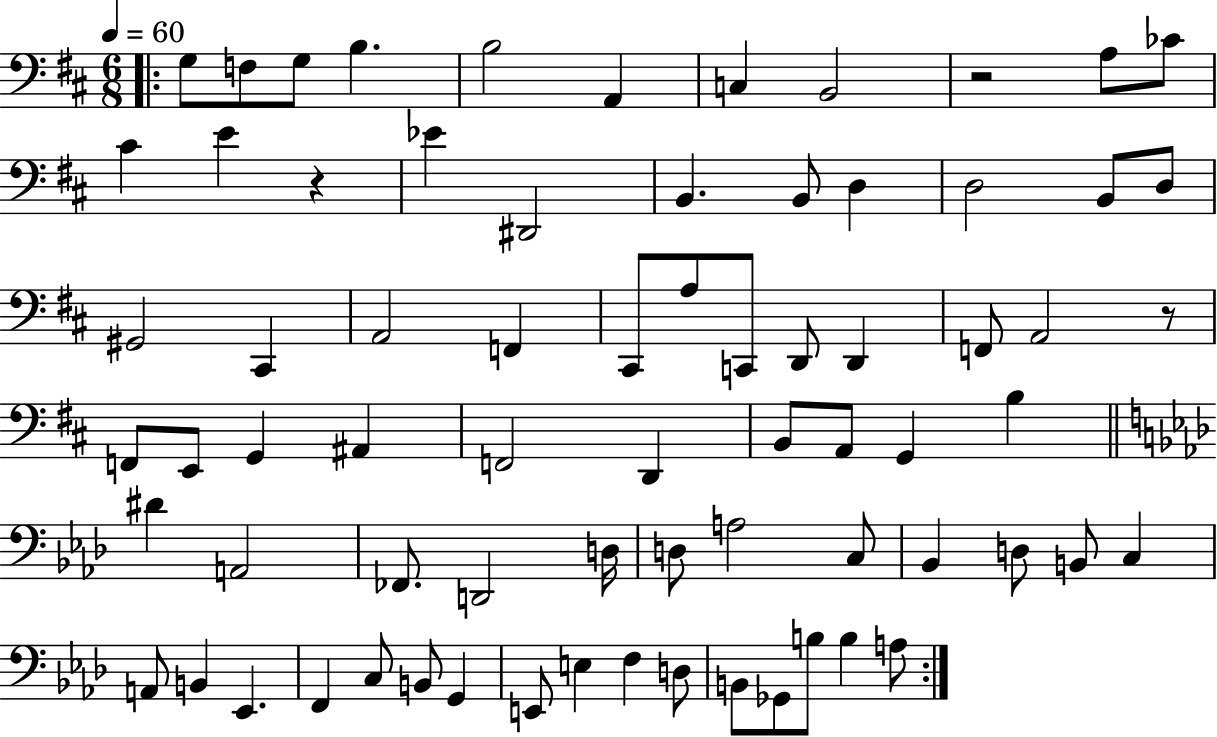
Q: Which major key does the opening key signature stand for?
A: D major